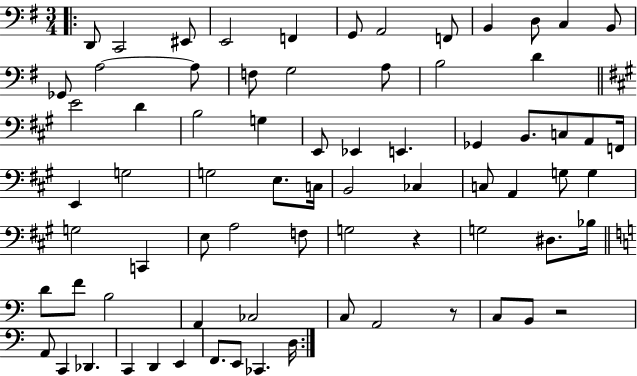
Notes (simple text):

D2/e C2/h E#2/e E2/h F2/q G2/e A2/h F2/e B2/q D3/e C3/q B2/e Gb2/e A3/h A3/e F3/e G3/h A3/e B3/h D4/q E4/h D4/q B3/h G3/q E2/e Eb2/q E2/q. Gb2/q B2/e. C3/e A2/e F2/s E2/q G3/h G3/h E3/e. C3/s B2/h Cb3/q C3/e A2/q G3/e G3/q G3/h C2/q E3/e A3/h F3/e G3/h R/q G3/h D#3/e. Bb3/s D4/e F4/e B3/h A2/q Cb3/h C3/e A2/h R/e C3/e B2/e R/h A2/e C2/q Db2/q. C2/q D2/q E2/q F2/e. E2/e Cb2/q. D3/s